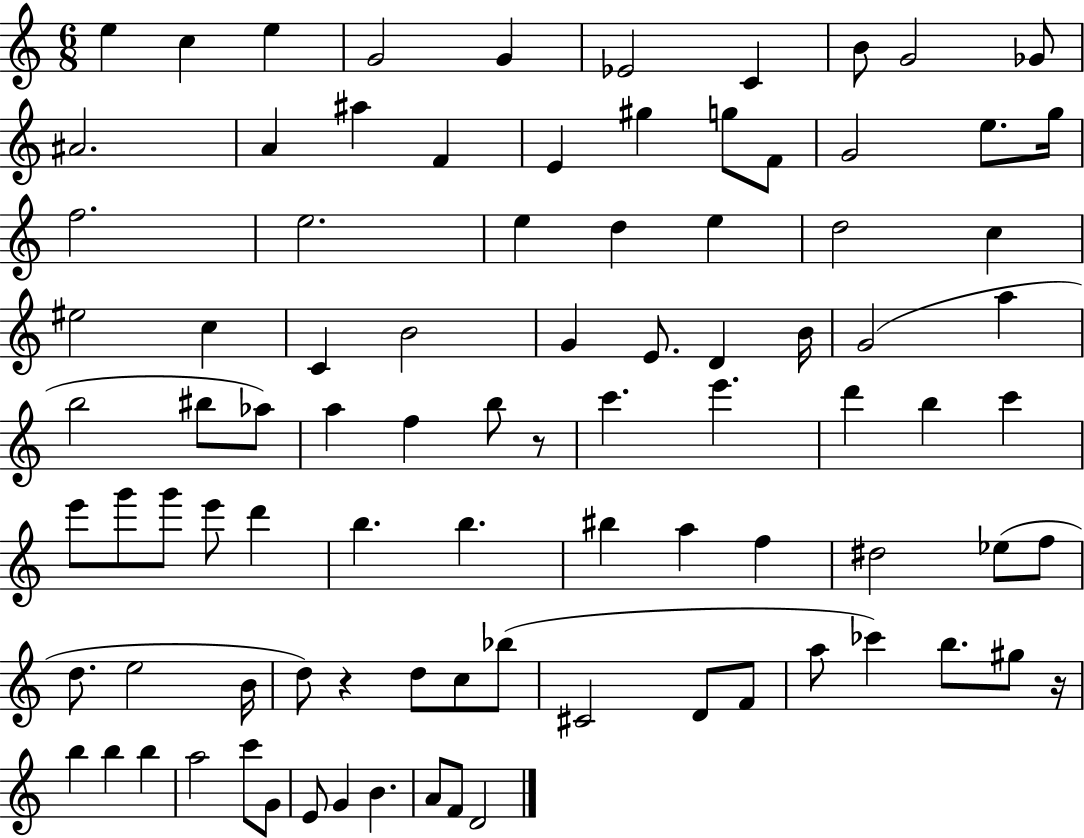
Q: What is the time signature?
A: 6/8